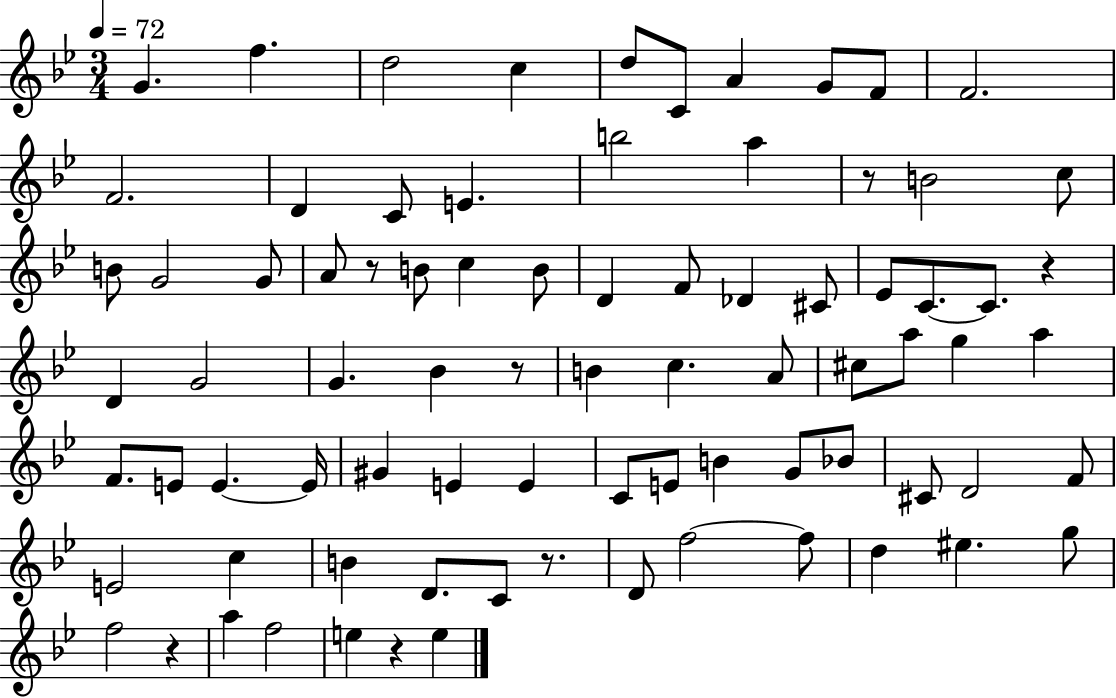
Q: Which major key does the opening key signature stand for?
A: Bb major